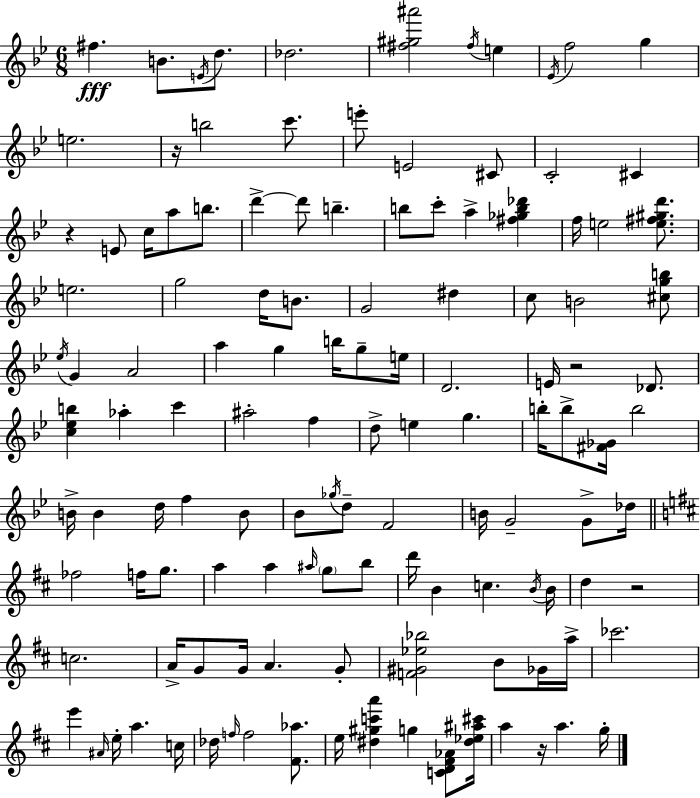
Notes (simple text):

F#5/q. B4/e. {E4/s} D5/e. Db5/h. [F#5,G#5,A#6]/h {F#5/s} E5/q {Eb4/s} F5/h G5/q E5/h. R/s B5/h C6/e. E6/e E4/h C#4/e C4/h C#4/q R/q E4/e C5/s A5/e B5/e. D6/q D6/e B5/q. B5/e C6/e A5/q [F#5,Gb5,B5,Db6]/q F5/s E5/h [E5,F#5,G#5,D6]/e. E5/h. G5/h D5/s B4/e. G4/h D#5/q C5/e B4/h [C#5,G5,B5]/e {Eb5/s} G4/q A4/h A5/q G5/q B5/s G5/e E5/s D4/h. E4/s R/h Db4/e. [C5,Eb5,B5]/q Ab5/q C6/q A#5/h F5/q D5/e E5/q G5/q. B5/s B5/e [F#4,Gb4]/s B5/h B4/s B4/q D5/s F5/q B4/e Bb4/e {Gb5/s} D5/e F4/h B4/s G4/h G4/e Db5/s Fb5/h F5/s G5/e. A5/q A5/q {A#5/s} G5/e B5/e D6/s B4/q C5/q. {B4/s} B4/s D5/q R/h C5/h. A4/s G4/e G4/s A4/q. G4/e [F4,G#4,Eb5,Bb5]/h B4/e Gb4/s A5/s Cb6/h. E6/q {A#4/s} E5/s A5/q. C5/s Db5/s {F5/s} F5/h [F#4,Ab5]/e. E5/s [D#5,G#5,C6,A6]/q G5/q [C4,D4,F#4,Ab4]/e [D#5,Eb5,A#5,C#6]/s A5/q R/s A5/q. G5/s